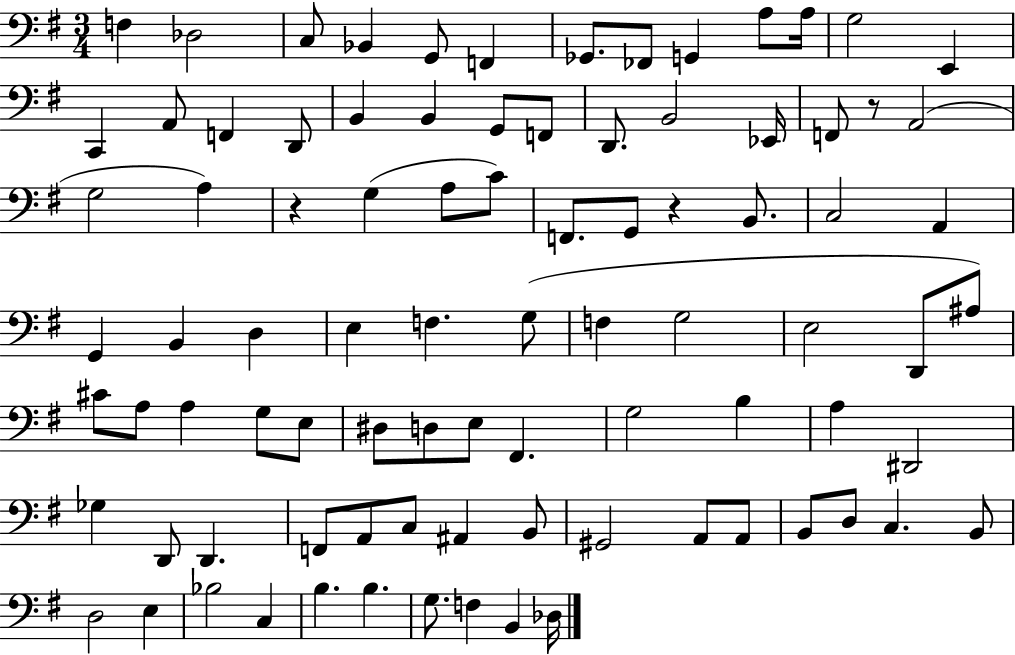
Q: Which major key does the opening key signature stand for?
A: G major